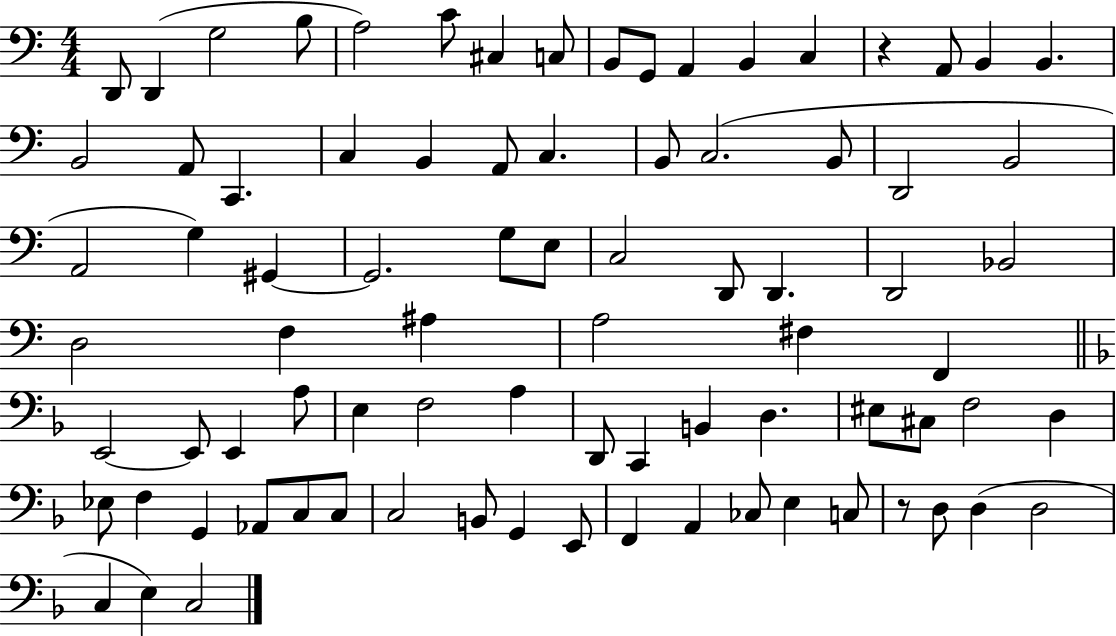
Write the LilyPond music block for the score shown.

{
  \clef bass
  \numericTimeSignature
  \time 4/4
  \key c \major
  d,8 d,4( g2 b8 | a2) c'8 cis4 c8 | b,8 g,8 a,4 b,4 c4 | r4 a,8 b,4 b,4. | \break b,2 a,8 c,4. | c4 b,4 a,8 c4. | b,8 c2.( b,8 | d,2 b,2 | \break a,2 g4) gis,4~ | gis,2. g8 e8 | c2 d,8 d,4. | d,2 bes,2 | \break d2 f4 ais4 | a2 fis4 f,4 | \bar "||" \break \key f \major e,2~ e,8 e,4 a8 | e4 f2 a4 | d,8 c,4 b,4 d4. | eis8 cis8 f2 d4 | \break ees8 f4 g,4 aes,8 c8 c8 | c2 b,8 g,4 e,8 | f,4 a,4 ces8 e4 c8 | r8 d8 d4( d2 | \break c4 e4) c2 | \bar "|."
}